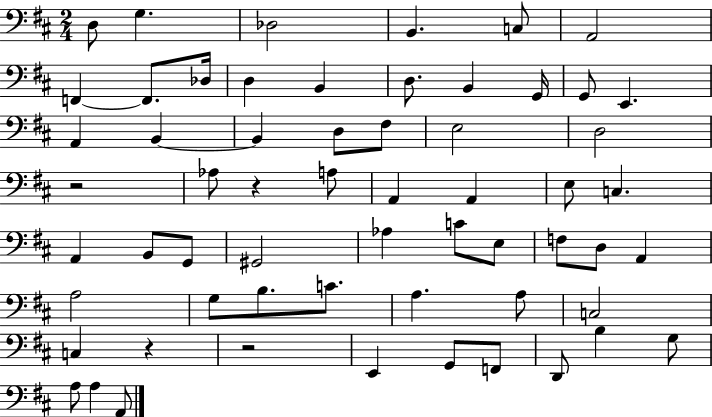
{
  \clef bass
  \numericTimeSignature
  \time 2/4
  \key d \major
  d8 g4. | des2 | b,4. c8 | a,2 | \break f,4~ f,8. des16 | d4 b,4 | d8. b,4 g,16 | g,8 e,4. | \break a,4 b,4~ | b,4 d8 fis8 | e2 | d2 | \break r2 | aes8 r4 a8 | a,4 a,4 | e8 c4. | \break a,4 b,8 g,8 | gis,2 | aes4 c'8 e8 | f8 d8 a,4 | \break a2 | g8 b8. c'8. | a4. a8 | c2 | \break c4 r4 | r2 | e,4 g,8 f,8 | d,8 b4 g8 | \break a8 a4 a,8 | \bar "|."
}